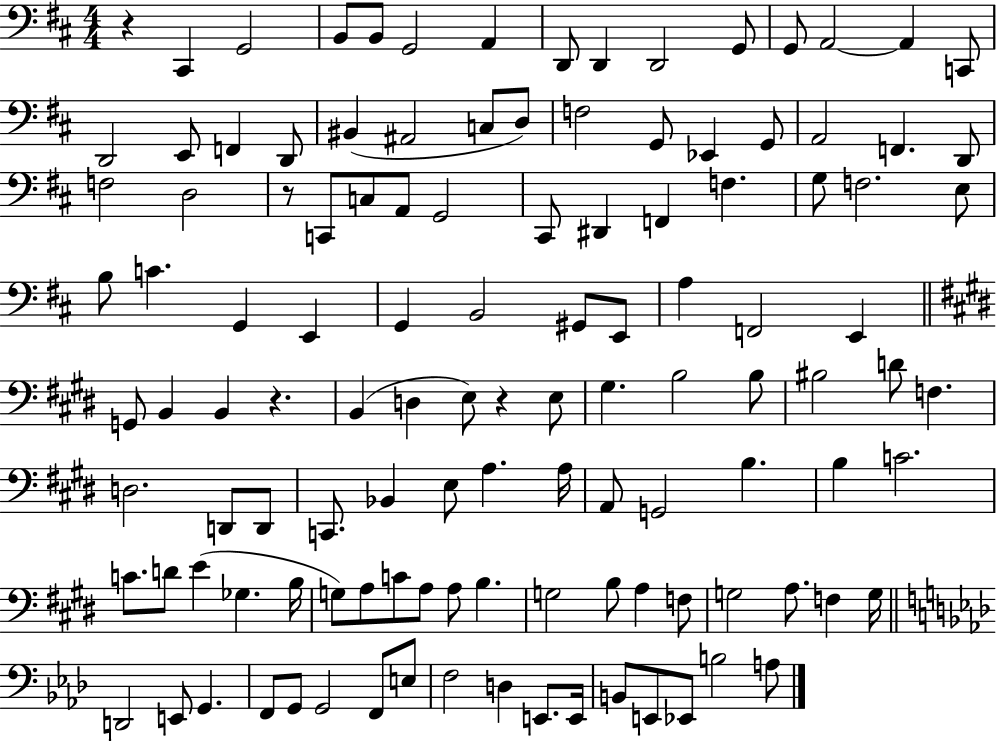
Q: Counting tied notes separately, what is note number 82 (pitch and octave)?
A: E4